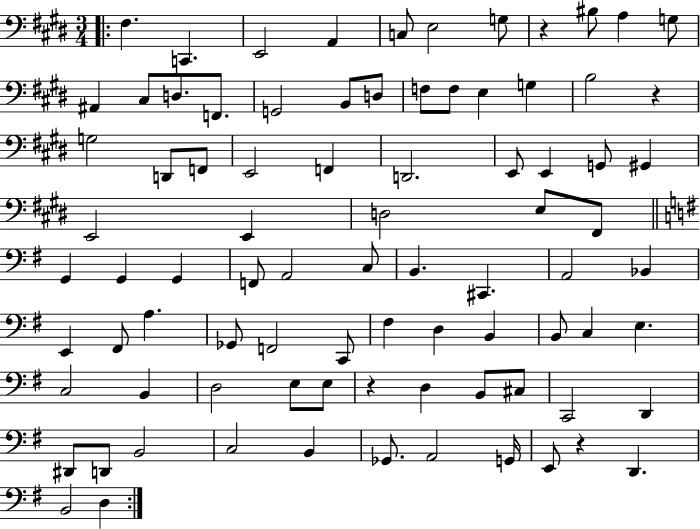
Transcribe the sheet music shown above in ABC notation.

X:1
T:
M:3/4
L:1/8
K:E clef=bass
|: F,3 =C,,3 | E,,4 A,,2 | =C, E,4 =G, | z2 ^B, A,2 =G, |
^A,,2 C, =D,3/2 =F,,3/2 | =G,,4 B,, =D, | =F, =F, E,2 =G,2 | B,4 z2 |
=G,4 =D,, =F,, | E,,4 =F,,2 | =D,,6 | E,, E,,2 =G,, ^G,,2 |
E,,4 E,,2 | =D,4 E, F,, ||
K:G clef=bass
G,,2 G,,2 G,,2 | =F,, A,,4 C, | B,,3 ^C,,3 | A,,4 _B,,2 |
E,,2 F,, A,3 | _G,, =F,,4 C,, | F,2 D,2 B,,2 | B,, C,2 E,3 |
C,4 B,,2 | D,4 E, E, | z2 D,2 B,, ^C, | C,,4 D,,2 |
^D,, =D,, B,,4 | C,4 B,,2 | _G,,3/2 A,,4 =G,,/2 | E,, z2 D,,3 |
B,,4 D,2 :|